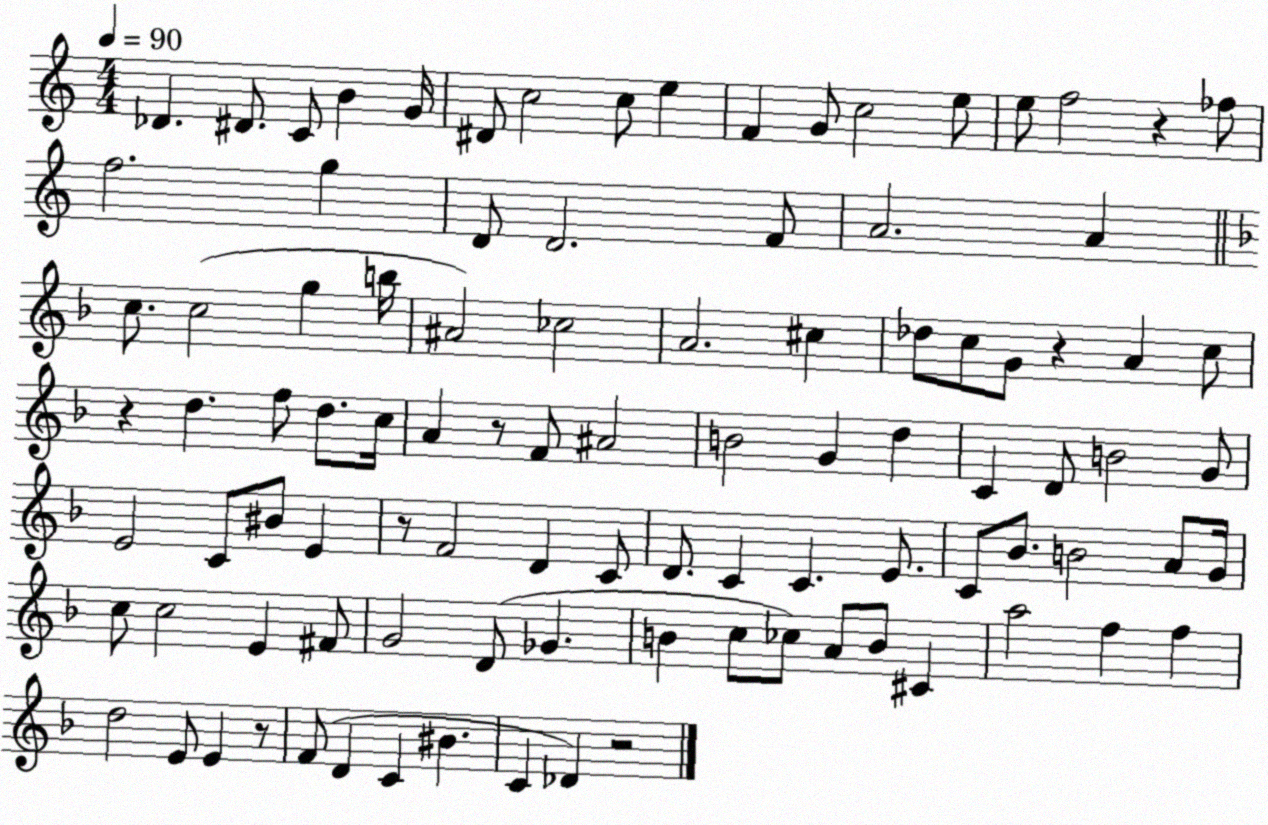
X:1
T:
M:4/4
L:1/8
Q:1/4=90
K:C
_D3 ^D3/2 C B2 G/2 | ^D c4 c e2 | F2 G c4 e | e f4 z2 _f |
f6 g2 | D D6 F | A6 A2 ||
K:F
c3/2 (c4 g2 =b/2 | ^A4) _c4 | A6 ^c2 | _d c G z2 A2 c |
z2 d3 f d3/2 c/2 | A2 z F ^A4 | =B4 G2 d2 | C2 D =B4 G |
E4 C ^B E2 | z F4 D2 C | D3/2 C2 C3 E3/2 | C B3/2 =B4 A G/2 |
c c4 E2 ^F | G4 (D _G3 | =B2 c _c) A =B ^C2 | a4 f2 f2 |
d4 E E2 z | (F D2 C2 ^B3 | C2 _D2) z4 |]